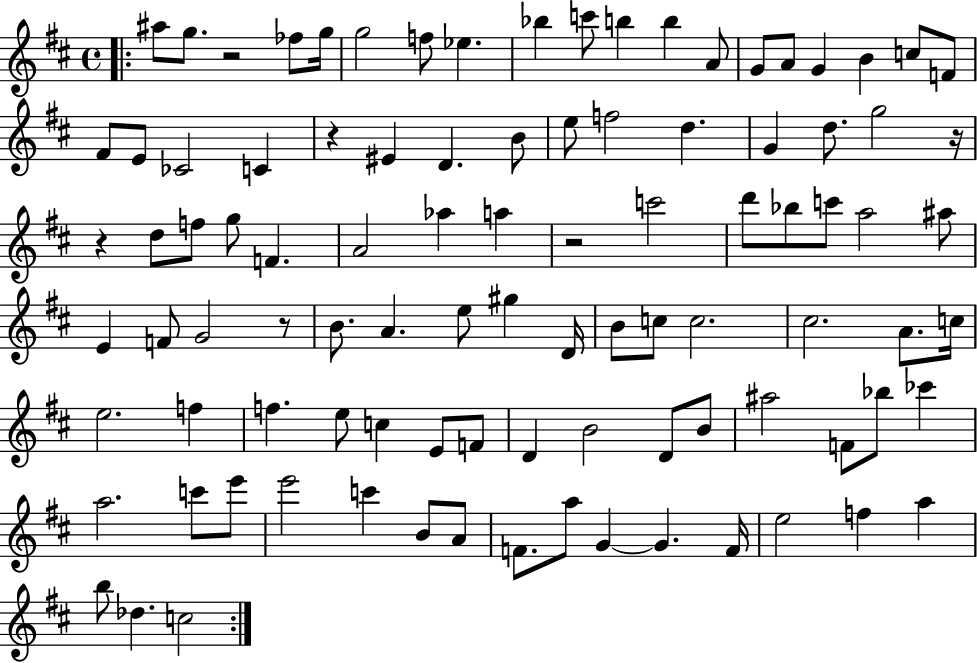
X:1
T:
M:C
L:1/8
K:D
|: ^a g3/2 z4 _f g/2 | g4 =f _e3 | _b2 =c' =b2 =b2 A | G A G2 B2 =c =F |
F E _C4 =C2 | z2 ^E2 D3 B | e =f4 d3 | G2 d3/2 g4 z/2 |
z2 d =f g =F3 | A4 _a2 =a2 | z4 =c'4 | d' _b =c' a4 ^a |
E2 =F G4 z | B3/2 A3 e ^g2 D/2 | B =c =c6 | c6 A3/2 =c/2 |
e6 =f2 | =f3 e =c2 E =F | D2 B4 D B | ^a4 =F _b _c'2 |
a6 =c' e' | e'4 =c'2 B A | =F3/2 a G2- G3 =F/2 | e4 =f2 a2 |
b _d3 =c4 :|